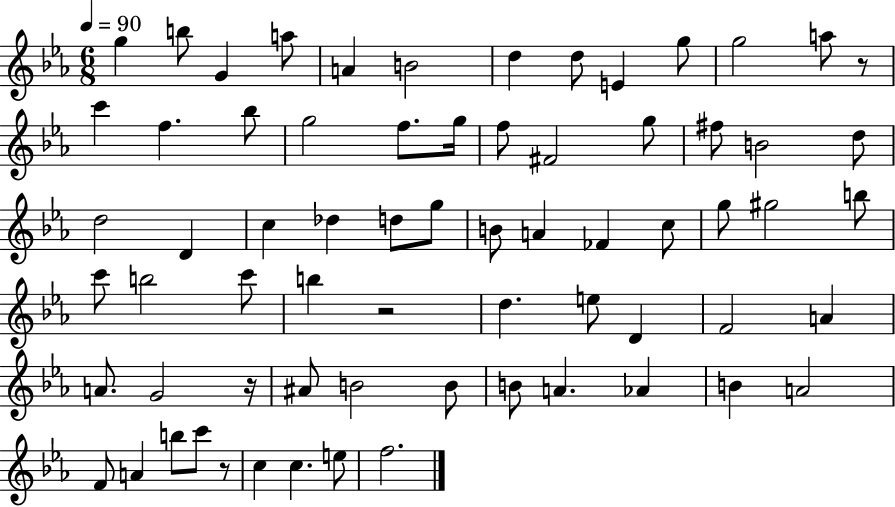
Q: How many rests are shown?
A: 4